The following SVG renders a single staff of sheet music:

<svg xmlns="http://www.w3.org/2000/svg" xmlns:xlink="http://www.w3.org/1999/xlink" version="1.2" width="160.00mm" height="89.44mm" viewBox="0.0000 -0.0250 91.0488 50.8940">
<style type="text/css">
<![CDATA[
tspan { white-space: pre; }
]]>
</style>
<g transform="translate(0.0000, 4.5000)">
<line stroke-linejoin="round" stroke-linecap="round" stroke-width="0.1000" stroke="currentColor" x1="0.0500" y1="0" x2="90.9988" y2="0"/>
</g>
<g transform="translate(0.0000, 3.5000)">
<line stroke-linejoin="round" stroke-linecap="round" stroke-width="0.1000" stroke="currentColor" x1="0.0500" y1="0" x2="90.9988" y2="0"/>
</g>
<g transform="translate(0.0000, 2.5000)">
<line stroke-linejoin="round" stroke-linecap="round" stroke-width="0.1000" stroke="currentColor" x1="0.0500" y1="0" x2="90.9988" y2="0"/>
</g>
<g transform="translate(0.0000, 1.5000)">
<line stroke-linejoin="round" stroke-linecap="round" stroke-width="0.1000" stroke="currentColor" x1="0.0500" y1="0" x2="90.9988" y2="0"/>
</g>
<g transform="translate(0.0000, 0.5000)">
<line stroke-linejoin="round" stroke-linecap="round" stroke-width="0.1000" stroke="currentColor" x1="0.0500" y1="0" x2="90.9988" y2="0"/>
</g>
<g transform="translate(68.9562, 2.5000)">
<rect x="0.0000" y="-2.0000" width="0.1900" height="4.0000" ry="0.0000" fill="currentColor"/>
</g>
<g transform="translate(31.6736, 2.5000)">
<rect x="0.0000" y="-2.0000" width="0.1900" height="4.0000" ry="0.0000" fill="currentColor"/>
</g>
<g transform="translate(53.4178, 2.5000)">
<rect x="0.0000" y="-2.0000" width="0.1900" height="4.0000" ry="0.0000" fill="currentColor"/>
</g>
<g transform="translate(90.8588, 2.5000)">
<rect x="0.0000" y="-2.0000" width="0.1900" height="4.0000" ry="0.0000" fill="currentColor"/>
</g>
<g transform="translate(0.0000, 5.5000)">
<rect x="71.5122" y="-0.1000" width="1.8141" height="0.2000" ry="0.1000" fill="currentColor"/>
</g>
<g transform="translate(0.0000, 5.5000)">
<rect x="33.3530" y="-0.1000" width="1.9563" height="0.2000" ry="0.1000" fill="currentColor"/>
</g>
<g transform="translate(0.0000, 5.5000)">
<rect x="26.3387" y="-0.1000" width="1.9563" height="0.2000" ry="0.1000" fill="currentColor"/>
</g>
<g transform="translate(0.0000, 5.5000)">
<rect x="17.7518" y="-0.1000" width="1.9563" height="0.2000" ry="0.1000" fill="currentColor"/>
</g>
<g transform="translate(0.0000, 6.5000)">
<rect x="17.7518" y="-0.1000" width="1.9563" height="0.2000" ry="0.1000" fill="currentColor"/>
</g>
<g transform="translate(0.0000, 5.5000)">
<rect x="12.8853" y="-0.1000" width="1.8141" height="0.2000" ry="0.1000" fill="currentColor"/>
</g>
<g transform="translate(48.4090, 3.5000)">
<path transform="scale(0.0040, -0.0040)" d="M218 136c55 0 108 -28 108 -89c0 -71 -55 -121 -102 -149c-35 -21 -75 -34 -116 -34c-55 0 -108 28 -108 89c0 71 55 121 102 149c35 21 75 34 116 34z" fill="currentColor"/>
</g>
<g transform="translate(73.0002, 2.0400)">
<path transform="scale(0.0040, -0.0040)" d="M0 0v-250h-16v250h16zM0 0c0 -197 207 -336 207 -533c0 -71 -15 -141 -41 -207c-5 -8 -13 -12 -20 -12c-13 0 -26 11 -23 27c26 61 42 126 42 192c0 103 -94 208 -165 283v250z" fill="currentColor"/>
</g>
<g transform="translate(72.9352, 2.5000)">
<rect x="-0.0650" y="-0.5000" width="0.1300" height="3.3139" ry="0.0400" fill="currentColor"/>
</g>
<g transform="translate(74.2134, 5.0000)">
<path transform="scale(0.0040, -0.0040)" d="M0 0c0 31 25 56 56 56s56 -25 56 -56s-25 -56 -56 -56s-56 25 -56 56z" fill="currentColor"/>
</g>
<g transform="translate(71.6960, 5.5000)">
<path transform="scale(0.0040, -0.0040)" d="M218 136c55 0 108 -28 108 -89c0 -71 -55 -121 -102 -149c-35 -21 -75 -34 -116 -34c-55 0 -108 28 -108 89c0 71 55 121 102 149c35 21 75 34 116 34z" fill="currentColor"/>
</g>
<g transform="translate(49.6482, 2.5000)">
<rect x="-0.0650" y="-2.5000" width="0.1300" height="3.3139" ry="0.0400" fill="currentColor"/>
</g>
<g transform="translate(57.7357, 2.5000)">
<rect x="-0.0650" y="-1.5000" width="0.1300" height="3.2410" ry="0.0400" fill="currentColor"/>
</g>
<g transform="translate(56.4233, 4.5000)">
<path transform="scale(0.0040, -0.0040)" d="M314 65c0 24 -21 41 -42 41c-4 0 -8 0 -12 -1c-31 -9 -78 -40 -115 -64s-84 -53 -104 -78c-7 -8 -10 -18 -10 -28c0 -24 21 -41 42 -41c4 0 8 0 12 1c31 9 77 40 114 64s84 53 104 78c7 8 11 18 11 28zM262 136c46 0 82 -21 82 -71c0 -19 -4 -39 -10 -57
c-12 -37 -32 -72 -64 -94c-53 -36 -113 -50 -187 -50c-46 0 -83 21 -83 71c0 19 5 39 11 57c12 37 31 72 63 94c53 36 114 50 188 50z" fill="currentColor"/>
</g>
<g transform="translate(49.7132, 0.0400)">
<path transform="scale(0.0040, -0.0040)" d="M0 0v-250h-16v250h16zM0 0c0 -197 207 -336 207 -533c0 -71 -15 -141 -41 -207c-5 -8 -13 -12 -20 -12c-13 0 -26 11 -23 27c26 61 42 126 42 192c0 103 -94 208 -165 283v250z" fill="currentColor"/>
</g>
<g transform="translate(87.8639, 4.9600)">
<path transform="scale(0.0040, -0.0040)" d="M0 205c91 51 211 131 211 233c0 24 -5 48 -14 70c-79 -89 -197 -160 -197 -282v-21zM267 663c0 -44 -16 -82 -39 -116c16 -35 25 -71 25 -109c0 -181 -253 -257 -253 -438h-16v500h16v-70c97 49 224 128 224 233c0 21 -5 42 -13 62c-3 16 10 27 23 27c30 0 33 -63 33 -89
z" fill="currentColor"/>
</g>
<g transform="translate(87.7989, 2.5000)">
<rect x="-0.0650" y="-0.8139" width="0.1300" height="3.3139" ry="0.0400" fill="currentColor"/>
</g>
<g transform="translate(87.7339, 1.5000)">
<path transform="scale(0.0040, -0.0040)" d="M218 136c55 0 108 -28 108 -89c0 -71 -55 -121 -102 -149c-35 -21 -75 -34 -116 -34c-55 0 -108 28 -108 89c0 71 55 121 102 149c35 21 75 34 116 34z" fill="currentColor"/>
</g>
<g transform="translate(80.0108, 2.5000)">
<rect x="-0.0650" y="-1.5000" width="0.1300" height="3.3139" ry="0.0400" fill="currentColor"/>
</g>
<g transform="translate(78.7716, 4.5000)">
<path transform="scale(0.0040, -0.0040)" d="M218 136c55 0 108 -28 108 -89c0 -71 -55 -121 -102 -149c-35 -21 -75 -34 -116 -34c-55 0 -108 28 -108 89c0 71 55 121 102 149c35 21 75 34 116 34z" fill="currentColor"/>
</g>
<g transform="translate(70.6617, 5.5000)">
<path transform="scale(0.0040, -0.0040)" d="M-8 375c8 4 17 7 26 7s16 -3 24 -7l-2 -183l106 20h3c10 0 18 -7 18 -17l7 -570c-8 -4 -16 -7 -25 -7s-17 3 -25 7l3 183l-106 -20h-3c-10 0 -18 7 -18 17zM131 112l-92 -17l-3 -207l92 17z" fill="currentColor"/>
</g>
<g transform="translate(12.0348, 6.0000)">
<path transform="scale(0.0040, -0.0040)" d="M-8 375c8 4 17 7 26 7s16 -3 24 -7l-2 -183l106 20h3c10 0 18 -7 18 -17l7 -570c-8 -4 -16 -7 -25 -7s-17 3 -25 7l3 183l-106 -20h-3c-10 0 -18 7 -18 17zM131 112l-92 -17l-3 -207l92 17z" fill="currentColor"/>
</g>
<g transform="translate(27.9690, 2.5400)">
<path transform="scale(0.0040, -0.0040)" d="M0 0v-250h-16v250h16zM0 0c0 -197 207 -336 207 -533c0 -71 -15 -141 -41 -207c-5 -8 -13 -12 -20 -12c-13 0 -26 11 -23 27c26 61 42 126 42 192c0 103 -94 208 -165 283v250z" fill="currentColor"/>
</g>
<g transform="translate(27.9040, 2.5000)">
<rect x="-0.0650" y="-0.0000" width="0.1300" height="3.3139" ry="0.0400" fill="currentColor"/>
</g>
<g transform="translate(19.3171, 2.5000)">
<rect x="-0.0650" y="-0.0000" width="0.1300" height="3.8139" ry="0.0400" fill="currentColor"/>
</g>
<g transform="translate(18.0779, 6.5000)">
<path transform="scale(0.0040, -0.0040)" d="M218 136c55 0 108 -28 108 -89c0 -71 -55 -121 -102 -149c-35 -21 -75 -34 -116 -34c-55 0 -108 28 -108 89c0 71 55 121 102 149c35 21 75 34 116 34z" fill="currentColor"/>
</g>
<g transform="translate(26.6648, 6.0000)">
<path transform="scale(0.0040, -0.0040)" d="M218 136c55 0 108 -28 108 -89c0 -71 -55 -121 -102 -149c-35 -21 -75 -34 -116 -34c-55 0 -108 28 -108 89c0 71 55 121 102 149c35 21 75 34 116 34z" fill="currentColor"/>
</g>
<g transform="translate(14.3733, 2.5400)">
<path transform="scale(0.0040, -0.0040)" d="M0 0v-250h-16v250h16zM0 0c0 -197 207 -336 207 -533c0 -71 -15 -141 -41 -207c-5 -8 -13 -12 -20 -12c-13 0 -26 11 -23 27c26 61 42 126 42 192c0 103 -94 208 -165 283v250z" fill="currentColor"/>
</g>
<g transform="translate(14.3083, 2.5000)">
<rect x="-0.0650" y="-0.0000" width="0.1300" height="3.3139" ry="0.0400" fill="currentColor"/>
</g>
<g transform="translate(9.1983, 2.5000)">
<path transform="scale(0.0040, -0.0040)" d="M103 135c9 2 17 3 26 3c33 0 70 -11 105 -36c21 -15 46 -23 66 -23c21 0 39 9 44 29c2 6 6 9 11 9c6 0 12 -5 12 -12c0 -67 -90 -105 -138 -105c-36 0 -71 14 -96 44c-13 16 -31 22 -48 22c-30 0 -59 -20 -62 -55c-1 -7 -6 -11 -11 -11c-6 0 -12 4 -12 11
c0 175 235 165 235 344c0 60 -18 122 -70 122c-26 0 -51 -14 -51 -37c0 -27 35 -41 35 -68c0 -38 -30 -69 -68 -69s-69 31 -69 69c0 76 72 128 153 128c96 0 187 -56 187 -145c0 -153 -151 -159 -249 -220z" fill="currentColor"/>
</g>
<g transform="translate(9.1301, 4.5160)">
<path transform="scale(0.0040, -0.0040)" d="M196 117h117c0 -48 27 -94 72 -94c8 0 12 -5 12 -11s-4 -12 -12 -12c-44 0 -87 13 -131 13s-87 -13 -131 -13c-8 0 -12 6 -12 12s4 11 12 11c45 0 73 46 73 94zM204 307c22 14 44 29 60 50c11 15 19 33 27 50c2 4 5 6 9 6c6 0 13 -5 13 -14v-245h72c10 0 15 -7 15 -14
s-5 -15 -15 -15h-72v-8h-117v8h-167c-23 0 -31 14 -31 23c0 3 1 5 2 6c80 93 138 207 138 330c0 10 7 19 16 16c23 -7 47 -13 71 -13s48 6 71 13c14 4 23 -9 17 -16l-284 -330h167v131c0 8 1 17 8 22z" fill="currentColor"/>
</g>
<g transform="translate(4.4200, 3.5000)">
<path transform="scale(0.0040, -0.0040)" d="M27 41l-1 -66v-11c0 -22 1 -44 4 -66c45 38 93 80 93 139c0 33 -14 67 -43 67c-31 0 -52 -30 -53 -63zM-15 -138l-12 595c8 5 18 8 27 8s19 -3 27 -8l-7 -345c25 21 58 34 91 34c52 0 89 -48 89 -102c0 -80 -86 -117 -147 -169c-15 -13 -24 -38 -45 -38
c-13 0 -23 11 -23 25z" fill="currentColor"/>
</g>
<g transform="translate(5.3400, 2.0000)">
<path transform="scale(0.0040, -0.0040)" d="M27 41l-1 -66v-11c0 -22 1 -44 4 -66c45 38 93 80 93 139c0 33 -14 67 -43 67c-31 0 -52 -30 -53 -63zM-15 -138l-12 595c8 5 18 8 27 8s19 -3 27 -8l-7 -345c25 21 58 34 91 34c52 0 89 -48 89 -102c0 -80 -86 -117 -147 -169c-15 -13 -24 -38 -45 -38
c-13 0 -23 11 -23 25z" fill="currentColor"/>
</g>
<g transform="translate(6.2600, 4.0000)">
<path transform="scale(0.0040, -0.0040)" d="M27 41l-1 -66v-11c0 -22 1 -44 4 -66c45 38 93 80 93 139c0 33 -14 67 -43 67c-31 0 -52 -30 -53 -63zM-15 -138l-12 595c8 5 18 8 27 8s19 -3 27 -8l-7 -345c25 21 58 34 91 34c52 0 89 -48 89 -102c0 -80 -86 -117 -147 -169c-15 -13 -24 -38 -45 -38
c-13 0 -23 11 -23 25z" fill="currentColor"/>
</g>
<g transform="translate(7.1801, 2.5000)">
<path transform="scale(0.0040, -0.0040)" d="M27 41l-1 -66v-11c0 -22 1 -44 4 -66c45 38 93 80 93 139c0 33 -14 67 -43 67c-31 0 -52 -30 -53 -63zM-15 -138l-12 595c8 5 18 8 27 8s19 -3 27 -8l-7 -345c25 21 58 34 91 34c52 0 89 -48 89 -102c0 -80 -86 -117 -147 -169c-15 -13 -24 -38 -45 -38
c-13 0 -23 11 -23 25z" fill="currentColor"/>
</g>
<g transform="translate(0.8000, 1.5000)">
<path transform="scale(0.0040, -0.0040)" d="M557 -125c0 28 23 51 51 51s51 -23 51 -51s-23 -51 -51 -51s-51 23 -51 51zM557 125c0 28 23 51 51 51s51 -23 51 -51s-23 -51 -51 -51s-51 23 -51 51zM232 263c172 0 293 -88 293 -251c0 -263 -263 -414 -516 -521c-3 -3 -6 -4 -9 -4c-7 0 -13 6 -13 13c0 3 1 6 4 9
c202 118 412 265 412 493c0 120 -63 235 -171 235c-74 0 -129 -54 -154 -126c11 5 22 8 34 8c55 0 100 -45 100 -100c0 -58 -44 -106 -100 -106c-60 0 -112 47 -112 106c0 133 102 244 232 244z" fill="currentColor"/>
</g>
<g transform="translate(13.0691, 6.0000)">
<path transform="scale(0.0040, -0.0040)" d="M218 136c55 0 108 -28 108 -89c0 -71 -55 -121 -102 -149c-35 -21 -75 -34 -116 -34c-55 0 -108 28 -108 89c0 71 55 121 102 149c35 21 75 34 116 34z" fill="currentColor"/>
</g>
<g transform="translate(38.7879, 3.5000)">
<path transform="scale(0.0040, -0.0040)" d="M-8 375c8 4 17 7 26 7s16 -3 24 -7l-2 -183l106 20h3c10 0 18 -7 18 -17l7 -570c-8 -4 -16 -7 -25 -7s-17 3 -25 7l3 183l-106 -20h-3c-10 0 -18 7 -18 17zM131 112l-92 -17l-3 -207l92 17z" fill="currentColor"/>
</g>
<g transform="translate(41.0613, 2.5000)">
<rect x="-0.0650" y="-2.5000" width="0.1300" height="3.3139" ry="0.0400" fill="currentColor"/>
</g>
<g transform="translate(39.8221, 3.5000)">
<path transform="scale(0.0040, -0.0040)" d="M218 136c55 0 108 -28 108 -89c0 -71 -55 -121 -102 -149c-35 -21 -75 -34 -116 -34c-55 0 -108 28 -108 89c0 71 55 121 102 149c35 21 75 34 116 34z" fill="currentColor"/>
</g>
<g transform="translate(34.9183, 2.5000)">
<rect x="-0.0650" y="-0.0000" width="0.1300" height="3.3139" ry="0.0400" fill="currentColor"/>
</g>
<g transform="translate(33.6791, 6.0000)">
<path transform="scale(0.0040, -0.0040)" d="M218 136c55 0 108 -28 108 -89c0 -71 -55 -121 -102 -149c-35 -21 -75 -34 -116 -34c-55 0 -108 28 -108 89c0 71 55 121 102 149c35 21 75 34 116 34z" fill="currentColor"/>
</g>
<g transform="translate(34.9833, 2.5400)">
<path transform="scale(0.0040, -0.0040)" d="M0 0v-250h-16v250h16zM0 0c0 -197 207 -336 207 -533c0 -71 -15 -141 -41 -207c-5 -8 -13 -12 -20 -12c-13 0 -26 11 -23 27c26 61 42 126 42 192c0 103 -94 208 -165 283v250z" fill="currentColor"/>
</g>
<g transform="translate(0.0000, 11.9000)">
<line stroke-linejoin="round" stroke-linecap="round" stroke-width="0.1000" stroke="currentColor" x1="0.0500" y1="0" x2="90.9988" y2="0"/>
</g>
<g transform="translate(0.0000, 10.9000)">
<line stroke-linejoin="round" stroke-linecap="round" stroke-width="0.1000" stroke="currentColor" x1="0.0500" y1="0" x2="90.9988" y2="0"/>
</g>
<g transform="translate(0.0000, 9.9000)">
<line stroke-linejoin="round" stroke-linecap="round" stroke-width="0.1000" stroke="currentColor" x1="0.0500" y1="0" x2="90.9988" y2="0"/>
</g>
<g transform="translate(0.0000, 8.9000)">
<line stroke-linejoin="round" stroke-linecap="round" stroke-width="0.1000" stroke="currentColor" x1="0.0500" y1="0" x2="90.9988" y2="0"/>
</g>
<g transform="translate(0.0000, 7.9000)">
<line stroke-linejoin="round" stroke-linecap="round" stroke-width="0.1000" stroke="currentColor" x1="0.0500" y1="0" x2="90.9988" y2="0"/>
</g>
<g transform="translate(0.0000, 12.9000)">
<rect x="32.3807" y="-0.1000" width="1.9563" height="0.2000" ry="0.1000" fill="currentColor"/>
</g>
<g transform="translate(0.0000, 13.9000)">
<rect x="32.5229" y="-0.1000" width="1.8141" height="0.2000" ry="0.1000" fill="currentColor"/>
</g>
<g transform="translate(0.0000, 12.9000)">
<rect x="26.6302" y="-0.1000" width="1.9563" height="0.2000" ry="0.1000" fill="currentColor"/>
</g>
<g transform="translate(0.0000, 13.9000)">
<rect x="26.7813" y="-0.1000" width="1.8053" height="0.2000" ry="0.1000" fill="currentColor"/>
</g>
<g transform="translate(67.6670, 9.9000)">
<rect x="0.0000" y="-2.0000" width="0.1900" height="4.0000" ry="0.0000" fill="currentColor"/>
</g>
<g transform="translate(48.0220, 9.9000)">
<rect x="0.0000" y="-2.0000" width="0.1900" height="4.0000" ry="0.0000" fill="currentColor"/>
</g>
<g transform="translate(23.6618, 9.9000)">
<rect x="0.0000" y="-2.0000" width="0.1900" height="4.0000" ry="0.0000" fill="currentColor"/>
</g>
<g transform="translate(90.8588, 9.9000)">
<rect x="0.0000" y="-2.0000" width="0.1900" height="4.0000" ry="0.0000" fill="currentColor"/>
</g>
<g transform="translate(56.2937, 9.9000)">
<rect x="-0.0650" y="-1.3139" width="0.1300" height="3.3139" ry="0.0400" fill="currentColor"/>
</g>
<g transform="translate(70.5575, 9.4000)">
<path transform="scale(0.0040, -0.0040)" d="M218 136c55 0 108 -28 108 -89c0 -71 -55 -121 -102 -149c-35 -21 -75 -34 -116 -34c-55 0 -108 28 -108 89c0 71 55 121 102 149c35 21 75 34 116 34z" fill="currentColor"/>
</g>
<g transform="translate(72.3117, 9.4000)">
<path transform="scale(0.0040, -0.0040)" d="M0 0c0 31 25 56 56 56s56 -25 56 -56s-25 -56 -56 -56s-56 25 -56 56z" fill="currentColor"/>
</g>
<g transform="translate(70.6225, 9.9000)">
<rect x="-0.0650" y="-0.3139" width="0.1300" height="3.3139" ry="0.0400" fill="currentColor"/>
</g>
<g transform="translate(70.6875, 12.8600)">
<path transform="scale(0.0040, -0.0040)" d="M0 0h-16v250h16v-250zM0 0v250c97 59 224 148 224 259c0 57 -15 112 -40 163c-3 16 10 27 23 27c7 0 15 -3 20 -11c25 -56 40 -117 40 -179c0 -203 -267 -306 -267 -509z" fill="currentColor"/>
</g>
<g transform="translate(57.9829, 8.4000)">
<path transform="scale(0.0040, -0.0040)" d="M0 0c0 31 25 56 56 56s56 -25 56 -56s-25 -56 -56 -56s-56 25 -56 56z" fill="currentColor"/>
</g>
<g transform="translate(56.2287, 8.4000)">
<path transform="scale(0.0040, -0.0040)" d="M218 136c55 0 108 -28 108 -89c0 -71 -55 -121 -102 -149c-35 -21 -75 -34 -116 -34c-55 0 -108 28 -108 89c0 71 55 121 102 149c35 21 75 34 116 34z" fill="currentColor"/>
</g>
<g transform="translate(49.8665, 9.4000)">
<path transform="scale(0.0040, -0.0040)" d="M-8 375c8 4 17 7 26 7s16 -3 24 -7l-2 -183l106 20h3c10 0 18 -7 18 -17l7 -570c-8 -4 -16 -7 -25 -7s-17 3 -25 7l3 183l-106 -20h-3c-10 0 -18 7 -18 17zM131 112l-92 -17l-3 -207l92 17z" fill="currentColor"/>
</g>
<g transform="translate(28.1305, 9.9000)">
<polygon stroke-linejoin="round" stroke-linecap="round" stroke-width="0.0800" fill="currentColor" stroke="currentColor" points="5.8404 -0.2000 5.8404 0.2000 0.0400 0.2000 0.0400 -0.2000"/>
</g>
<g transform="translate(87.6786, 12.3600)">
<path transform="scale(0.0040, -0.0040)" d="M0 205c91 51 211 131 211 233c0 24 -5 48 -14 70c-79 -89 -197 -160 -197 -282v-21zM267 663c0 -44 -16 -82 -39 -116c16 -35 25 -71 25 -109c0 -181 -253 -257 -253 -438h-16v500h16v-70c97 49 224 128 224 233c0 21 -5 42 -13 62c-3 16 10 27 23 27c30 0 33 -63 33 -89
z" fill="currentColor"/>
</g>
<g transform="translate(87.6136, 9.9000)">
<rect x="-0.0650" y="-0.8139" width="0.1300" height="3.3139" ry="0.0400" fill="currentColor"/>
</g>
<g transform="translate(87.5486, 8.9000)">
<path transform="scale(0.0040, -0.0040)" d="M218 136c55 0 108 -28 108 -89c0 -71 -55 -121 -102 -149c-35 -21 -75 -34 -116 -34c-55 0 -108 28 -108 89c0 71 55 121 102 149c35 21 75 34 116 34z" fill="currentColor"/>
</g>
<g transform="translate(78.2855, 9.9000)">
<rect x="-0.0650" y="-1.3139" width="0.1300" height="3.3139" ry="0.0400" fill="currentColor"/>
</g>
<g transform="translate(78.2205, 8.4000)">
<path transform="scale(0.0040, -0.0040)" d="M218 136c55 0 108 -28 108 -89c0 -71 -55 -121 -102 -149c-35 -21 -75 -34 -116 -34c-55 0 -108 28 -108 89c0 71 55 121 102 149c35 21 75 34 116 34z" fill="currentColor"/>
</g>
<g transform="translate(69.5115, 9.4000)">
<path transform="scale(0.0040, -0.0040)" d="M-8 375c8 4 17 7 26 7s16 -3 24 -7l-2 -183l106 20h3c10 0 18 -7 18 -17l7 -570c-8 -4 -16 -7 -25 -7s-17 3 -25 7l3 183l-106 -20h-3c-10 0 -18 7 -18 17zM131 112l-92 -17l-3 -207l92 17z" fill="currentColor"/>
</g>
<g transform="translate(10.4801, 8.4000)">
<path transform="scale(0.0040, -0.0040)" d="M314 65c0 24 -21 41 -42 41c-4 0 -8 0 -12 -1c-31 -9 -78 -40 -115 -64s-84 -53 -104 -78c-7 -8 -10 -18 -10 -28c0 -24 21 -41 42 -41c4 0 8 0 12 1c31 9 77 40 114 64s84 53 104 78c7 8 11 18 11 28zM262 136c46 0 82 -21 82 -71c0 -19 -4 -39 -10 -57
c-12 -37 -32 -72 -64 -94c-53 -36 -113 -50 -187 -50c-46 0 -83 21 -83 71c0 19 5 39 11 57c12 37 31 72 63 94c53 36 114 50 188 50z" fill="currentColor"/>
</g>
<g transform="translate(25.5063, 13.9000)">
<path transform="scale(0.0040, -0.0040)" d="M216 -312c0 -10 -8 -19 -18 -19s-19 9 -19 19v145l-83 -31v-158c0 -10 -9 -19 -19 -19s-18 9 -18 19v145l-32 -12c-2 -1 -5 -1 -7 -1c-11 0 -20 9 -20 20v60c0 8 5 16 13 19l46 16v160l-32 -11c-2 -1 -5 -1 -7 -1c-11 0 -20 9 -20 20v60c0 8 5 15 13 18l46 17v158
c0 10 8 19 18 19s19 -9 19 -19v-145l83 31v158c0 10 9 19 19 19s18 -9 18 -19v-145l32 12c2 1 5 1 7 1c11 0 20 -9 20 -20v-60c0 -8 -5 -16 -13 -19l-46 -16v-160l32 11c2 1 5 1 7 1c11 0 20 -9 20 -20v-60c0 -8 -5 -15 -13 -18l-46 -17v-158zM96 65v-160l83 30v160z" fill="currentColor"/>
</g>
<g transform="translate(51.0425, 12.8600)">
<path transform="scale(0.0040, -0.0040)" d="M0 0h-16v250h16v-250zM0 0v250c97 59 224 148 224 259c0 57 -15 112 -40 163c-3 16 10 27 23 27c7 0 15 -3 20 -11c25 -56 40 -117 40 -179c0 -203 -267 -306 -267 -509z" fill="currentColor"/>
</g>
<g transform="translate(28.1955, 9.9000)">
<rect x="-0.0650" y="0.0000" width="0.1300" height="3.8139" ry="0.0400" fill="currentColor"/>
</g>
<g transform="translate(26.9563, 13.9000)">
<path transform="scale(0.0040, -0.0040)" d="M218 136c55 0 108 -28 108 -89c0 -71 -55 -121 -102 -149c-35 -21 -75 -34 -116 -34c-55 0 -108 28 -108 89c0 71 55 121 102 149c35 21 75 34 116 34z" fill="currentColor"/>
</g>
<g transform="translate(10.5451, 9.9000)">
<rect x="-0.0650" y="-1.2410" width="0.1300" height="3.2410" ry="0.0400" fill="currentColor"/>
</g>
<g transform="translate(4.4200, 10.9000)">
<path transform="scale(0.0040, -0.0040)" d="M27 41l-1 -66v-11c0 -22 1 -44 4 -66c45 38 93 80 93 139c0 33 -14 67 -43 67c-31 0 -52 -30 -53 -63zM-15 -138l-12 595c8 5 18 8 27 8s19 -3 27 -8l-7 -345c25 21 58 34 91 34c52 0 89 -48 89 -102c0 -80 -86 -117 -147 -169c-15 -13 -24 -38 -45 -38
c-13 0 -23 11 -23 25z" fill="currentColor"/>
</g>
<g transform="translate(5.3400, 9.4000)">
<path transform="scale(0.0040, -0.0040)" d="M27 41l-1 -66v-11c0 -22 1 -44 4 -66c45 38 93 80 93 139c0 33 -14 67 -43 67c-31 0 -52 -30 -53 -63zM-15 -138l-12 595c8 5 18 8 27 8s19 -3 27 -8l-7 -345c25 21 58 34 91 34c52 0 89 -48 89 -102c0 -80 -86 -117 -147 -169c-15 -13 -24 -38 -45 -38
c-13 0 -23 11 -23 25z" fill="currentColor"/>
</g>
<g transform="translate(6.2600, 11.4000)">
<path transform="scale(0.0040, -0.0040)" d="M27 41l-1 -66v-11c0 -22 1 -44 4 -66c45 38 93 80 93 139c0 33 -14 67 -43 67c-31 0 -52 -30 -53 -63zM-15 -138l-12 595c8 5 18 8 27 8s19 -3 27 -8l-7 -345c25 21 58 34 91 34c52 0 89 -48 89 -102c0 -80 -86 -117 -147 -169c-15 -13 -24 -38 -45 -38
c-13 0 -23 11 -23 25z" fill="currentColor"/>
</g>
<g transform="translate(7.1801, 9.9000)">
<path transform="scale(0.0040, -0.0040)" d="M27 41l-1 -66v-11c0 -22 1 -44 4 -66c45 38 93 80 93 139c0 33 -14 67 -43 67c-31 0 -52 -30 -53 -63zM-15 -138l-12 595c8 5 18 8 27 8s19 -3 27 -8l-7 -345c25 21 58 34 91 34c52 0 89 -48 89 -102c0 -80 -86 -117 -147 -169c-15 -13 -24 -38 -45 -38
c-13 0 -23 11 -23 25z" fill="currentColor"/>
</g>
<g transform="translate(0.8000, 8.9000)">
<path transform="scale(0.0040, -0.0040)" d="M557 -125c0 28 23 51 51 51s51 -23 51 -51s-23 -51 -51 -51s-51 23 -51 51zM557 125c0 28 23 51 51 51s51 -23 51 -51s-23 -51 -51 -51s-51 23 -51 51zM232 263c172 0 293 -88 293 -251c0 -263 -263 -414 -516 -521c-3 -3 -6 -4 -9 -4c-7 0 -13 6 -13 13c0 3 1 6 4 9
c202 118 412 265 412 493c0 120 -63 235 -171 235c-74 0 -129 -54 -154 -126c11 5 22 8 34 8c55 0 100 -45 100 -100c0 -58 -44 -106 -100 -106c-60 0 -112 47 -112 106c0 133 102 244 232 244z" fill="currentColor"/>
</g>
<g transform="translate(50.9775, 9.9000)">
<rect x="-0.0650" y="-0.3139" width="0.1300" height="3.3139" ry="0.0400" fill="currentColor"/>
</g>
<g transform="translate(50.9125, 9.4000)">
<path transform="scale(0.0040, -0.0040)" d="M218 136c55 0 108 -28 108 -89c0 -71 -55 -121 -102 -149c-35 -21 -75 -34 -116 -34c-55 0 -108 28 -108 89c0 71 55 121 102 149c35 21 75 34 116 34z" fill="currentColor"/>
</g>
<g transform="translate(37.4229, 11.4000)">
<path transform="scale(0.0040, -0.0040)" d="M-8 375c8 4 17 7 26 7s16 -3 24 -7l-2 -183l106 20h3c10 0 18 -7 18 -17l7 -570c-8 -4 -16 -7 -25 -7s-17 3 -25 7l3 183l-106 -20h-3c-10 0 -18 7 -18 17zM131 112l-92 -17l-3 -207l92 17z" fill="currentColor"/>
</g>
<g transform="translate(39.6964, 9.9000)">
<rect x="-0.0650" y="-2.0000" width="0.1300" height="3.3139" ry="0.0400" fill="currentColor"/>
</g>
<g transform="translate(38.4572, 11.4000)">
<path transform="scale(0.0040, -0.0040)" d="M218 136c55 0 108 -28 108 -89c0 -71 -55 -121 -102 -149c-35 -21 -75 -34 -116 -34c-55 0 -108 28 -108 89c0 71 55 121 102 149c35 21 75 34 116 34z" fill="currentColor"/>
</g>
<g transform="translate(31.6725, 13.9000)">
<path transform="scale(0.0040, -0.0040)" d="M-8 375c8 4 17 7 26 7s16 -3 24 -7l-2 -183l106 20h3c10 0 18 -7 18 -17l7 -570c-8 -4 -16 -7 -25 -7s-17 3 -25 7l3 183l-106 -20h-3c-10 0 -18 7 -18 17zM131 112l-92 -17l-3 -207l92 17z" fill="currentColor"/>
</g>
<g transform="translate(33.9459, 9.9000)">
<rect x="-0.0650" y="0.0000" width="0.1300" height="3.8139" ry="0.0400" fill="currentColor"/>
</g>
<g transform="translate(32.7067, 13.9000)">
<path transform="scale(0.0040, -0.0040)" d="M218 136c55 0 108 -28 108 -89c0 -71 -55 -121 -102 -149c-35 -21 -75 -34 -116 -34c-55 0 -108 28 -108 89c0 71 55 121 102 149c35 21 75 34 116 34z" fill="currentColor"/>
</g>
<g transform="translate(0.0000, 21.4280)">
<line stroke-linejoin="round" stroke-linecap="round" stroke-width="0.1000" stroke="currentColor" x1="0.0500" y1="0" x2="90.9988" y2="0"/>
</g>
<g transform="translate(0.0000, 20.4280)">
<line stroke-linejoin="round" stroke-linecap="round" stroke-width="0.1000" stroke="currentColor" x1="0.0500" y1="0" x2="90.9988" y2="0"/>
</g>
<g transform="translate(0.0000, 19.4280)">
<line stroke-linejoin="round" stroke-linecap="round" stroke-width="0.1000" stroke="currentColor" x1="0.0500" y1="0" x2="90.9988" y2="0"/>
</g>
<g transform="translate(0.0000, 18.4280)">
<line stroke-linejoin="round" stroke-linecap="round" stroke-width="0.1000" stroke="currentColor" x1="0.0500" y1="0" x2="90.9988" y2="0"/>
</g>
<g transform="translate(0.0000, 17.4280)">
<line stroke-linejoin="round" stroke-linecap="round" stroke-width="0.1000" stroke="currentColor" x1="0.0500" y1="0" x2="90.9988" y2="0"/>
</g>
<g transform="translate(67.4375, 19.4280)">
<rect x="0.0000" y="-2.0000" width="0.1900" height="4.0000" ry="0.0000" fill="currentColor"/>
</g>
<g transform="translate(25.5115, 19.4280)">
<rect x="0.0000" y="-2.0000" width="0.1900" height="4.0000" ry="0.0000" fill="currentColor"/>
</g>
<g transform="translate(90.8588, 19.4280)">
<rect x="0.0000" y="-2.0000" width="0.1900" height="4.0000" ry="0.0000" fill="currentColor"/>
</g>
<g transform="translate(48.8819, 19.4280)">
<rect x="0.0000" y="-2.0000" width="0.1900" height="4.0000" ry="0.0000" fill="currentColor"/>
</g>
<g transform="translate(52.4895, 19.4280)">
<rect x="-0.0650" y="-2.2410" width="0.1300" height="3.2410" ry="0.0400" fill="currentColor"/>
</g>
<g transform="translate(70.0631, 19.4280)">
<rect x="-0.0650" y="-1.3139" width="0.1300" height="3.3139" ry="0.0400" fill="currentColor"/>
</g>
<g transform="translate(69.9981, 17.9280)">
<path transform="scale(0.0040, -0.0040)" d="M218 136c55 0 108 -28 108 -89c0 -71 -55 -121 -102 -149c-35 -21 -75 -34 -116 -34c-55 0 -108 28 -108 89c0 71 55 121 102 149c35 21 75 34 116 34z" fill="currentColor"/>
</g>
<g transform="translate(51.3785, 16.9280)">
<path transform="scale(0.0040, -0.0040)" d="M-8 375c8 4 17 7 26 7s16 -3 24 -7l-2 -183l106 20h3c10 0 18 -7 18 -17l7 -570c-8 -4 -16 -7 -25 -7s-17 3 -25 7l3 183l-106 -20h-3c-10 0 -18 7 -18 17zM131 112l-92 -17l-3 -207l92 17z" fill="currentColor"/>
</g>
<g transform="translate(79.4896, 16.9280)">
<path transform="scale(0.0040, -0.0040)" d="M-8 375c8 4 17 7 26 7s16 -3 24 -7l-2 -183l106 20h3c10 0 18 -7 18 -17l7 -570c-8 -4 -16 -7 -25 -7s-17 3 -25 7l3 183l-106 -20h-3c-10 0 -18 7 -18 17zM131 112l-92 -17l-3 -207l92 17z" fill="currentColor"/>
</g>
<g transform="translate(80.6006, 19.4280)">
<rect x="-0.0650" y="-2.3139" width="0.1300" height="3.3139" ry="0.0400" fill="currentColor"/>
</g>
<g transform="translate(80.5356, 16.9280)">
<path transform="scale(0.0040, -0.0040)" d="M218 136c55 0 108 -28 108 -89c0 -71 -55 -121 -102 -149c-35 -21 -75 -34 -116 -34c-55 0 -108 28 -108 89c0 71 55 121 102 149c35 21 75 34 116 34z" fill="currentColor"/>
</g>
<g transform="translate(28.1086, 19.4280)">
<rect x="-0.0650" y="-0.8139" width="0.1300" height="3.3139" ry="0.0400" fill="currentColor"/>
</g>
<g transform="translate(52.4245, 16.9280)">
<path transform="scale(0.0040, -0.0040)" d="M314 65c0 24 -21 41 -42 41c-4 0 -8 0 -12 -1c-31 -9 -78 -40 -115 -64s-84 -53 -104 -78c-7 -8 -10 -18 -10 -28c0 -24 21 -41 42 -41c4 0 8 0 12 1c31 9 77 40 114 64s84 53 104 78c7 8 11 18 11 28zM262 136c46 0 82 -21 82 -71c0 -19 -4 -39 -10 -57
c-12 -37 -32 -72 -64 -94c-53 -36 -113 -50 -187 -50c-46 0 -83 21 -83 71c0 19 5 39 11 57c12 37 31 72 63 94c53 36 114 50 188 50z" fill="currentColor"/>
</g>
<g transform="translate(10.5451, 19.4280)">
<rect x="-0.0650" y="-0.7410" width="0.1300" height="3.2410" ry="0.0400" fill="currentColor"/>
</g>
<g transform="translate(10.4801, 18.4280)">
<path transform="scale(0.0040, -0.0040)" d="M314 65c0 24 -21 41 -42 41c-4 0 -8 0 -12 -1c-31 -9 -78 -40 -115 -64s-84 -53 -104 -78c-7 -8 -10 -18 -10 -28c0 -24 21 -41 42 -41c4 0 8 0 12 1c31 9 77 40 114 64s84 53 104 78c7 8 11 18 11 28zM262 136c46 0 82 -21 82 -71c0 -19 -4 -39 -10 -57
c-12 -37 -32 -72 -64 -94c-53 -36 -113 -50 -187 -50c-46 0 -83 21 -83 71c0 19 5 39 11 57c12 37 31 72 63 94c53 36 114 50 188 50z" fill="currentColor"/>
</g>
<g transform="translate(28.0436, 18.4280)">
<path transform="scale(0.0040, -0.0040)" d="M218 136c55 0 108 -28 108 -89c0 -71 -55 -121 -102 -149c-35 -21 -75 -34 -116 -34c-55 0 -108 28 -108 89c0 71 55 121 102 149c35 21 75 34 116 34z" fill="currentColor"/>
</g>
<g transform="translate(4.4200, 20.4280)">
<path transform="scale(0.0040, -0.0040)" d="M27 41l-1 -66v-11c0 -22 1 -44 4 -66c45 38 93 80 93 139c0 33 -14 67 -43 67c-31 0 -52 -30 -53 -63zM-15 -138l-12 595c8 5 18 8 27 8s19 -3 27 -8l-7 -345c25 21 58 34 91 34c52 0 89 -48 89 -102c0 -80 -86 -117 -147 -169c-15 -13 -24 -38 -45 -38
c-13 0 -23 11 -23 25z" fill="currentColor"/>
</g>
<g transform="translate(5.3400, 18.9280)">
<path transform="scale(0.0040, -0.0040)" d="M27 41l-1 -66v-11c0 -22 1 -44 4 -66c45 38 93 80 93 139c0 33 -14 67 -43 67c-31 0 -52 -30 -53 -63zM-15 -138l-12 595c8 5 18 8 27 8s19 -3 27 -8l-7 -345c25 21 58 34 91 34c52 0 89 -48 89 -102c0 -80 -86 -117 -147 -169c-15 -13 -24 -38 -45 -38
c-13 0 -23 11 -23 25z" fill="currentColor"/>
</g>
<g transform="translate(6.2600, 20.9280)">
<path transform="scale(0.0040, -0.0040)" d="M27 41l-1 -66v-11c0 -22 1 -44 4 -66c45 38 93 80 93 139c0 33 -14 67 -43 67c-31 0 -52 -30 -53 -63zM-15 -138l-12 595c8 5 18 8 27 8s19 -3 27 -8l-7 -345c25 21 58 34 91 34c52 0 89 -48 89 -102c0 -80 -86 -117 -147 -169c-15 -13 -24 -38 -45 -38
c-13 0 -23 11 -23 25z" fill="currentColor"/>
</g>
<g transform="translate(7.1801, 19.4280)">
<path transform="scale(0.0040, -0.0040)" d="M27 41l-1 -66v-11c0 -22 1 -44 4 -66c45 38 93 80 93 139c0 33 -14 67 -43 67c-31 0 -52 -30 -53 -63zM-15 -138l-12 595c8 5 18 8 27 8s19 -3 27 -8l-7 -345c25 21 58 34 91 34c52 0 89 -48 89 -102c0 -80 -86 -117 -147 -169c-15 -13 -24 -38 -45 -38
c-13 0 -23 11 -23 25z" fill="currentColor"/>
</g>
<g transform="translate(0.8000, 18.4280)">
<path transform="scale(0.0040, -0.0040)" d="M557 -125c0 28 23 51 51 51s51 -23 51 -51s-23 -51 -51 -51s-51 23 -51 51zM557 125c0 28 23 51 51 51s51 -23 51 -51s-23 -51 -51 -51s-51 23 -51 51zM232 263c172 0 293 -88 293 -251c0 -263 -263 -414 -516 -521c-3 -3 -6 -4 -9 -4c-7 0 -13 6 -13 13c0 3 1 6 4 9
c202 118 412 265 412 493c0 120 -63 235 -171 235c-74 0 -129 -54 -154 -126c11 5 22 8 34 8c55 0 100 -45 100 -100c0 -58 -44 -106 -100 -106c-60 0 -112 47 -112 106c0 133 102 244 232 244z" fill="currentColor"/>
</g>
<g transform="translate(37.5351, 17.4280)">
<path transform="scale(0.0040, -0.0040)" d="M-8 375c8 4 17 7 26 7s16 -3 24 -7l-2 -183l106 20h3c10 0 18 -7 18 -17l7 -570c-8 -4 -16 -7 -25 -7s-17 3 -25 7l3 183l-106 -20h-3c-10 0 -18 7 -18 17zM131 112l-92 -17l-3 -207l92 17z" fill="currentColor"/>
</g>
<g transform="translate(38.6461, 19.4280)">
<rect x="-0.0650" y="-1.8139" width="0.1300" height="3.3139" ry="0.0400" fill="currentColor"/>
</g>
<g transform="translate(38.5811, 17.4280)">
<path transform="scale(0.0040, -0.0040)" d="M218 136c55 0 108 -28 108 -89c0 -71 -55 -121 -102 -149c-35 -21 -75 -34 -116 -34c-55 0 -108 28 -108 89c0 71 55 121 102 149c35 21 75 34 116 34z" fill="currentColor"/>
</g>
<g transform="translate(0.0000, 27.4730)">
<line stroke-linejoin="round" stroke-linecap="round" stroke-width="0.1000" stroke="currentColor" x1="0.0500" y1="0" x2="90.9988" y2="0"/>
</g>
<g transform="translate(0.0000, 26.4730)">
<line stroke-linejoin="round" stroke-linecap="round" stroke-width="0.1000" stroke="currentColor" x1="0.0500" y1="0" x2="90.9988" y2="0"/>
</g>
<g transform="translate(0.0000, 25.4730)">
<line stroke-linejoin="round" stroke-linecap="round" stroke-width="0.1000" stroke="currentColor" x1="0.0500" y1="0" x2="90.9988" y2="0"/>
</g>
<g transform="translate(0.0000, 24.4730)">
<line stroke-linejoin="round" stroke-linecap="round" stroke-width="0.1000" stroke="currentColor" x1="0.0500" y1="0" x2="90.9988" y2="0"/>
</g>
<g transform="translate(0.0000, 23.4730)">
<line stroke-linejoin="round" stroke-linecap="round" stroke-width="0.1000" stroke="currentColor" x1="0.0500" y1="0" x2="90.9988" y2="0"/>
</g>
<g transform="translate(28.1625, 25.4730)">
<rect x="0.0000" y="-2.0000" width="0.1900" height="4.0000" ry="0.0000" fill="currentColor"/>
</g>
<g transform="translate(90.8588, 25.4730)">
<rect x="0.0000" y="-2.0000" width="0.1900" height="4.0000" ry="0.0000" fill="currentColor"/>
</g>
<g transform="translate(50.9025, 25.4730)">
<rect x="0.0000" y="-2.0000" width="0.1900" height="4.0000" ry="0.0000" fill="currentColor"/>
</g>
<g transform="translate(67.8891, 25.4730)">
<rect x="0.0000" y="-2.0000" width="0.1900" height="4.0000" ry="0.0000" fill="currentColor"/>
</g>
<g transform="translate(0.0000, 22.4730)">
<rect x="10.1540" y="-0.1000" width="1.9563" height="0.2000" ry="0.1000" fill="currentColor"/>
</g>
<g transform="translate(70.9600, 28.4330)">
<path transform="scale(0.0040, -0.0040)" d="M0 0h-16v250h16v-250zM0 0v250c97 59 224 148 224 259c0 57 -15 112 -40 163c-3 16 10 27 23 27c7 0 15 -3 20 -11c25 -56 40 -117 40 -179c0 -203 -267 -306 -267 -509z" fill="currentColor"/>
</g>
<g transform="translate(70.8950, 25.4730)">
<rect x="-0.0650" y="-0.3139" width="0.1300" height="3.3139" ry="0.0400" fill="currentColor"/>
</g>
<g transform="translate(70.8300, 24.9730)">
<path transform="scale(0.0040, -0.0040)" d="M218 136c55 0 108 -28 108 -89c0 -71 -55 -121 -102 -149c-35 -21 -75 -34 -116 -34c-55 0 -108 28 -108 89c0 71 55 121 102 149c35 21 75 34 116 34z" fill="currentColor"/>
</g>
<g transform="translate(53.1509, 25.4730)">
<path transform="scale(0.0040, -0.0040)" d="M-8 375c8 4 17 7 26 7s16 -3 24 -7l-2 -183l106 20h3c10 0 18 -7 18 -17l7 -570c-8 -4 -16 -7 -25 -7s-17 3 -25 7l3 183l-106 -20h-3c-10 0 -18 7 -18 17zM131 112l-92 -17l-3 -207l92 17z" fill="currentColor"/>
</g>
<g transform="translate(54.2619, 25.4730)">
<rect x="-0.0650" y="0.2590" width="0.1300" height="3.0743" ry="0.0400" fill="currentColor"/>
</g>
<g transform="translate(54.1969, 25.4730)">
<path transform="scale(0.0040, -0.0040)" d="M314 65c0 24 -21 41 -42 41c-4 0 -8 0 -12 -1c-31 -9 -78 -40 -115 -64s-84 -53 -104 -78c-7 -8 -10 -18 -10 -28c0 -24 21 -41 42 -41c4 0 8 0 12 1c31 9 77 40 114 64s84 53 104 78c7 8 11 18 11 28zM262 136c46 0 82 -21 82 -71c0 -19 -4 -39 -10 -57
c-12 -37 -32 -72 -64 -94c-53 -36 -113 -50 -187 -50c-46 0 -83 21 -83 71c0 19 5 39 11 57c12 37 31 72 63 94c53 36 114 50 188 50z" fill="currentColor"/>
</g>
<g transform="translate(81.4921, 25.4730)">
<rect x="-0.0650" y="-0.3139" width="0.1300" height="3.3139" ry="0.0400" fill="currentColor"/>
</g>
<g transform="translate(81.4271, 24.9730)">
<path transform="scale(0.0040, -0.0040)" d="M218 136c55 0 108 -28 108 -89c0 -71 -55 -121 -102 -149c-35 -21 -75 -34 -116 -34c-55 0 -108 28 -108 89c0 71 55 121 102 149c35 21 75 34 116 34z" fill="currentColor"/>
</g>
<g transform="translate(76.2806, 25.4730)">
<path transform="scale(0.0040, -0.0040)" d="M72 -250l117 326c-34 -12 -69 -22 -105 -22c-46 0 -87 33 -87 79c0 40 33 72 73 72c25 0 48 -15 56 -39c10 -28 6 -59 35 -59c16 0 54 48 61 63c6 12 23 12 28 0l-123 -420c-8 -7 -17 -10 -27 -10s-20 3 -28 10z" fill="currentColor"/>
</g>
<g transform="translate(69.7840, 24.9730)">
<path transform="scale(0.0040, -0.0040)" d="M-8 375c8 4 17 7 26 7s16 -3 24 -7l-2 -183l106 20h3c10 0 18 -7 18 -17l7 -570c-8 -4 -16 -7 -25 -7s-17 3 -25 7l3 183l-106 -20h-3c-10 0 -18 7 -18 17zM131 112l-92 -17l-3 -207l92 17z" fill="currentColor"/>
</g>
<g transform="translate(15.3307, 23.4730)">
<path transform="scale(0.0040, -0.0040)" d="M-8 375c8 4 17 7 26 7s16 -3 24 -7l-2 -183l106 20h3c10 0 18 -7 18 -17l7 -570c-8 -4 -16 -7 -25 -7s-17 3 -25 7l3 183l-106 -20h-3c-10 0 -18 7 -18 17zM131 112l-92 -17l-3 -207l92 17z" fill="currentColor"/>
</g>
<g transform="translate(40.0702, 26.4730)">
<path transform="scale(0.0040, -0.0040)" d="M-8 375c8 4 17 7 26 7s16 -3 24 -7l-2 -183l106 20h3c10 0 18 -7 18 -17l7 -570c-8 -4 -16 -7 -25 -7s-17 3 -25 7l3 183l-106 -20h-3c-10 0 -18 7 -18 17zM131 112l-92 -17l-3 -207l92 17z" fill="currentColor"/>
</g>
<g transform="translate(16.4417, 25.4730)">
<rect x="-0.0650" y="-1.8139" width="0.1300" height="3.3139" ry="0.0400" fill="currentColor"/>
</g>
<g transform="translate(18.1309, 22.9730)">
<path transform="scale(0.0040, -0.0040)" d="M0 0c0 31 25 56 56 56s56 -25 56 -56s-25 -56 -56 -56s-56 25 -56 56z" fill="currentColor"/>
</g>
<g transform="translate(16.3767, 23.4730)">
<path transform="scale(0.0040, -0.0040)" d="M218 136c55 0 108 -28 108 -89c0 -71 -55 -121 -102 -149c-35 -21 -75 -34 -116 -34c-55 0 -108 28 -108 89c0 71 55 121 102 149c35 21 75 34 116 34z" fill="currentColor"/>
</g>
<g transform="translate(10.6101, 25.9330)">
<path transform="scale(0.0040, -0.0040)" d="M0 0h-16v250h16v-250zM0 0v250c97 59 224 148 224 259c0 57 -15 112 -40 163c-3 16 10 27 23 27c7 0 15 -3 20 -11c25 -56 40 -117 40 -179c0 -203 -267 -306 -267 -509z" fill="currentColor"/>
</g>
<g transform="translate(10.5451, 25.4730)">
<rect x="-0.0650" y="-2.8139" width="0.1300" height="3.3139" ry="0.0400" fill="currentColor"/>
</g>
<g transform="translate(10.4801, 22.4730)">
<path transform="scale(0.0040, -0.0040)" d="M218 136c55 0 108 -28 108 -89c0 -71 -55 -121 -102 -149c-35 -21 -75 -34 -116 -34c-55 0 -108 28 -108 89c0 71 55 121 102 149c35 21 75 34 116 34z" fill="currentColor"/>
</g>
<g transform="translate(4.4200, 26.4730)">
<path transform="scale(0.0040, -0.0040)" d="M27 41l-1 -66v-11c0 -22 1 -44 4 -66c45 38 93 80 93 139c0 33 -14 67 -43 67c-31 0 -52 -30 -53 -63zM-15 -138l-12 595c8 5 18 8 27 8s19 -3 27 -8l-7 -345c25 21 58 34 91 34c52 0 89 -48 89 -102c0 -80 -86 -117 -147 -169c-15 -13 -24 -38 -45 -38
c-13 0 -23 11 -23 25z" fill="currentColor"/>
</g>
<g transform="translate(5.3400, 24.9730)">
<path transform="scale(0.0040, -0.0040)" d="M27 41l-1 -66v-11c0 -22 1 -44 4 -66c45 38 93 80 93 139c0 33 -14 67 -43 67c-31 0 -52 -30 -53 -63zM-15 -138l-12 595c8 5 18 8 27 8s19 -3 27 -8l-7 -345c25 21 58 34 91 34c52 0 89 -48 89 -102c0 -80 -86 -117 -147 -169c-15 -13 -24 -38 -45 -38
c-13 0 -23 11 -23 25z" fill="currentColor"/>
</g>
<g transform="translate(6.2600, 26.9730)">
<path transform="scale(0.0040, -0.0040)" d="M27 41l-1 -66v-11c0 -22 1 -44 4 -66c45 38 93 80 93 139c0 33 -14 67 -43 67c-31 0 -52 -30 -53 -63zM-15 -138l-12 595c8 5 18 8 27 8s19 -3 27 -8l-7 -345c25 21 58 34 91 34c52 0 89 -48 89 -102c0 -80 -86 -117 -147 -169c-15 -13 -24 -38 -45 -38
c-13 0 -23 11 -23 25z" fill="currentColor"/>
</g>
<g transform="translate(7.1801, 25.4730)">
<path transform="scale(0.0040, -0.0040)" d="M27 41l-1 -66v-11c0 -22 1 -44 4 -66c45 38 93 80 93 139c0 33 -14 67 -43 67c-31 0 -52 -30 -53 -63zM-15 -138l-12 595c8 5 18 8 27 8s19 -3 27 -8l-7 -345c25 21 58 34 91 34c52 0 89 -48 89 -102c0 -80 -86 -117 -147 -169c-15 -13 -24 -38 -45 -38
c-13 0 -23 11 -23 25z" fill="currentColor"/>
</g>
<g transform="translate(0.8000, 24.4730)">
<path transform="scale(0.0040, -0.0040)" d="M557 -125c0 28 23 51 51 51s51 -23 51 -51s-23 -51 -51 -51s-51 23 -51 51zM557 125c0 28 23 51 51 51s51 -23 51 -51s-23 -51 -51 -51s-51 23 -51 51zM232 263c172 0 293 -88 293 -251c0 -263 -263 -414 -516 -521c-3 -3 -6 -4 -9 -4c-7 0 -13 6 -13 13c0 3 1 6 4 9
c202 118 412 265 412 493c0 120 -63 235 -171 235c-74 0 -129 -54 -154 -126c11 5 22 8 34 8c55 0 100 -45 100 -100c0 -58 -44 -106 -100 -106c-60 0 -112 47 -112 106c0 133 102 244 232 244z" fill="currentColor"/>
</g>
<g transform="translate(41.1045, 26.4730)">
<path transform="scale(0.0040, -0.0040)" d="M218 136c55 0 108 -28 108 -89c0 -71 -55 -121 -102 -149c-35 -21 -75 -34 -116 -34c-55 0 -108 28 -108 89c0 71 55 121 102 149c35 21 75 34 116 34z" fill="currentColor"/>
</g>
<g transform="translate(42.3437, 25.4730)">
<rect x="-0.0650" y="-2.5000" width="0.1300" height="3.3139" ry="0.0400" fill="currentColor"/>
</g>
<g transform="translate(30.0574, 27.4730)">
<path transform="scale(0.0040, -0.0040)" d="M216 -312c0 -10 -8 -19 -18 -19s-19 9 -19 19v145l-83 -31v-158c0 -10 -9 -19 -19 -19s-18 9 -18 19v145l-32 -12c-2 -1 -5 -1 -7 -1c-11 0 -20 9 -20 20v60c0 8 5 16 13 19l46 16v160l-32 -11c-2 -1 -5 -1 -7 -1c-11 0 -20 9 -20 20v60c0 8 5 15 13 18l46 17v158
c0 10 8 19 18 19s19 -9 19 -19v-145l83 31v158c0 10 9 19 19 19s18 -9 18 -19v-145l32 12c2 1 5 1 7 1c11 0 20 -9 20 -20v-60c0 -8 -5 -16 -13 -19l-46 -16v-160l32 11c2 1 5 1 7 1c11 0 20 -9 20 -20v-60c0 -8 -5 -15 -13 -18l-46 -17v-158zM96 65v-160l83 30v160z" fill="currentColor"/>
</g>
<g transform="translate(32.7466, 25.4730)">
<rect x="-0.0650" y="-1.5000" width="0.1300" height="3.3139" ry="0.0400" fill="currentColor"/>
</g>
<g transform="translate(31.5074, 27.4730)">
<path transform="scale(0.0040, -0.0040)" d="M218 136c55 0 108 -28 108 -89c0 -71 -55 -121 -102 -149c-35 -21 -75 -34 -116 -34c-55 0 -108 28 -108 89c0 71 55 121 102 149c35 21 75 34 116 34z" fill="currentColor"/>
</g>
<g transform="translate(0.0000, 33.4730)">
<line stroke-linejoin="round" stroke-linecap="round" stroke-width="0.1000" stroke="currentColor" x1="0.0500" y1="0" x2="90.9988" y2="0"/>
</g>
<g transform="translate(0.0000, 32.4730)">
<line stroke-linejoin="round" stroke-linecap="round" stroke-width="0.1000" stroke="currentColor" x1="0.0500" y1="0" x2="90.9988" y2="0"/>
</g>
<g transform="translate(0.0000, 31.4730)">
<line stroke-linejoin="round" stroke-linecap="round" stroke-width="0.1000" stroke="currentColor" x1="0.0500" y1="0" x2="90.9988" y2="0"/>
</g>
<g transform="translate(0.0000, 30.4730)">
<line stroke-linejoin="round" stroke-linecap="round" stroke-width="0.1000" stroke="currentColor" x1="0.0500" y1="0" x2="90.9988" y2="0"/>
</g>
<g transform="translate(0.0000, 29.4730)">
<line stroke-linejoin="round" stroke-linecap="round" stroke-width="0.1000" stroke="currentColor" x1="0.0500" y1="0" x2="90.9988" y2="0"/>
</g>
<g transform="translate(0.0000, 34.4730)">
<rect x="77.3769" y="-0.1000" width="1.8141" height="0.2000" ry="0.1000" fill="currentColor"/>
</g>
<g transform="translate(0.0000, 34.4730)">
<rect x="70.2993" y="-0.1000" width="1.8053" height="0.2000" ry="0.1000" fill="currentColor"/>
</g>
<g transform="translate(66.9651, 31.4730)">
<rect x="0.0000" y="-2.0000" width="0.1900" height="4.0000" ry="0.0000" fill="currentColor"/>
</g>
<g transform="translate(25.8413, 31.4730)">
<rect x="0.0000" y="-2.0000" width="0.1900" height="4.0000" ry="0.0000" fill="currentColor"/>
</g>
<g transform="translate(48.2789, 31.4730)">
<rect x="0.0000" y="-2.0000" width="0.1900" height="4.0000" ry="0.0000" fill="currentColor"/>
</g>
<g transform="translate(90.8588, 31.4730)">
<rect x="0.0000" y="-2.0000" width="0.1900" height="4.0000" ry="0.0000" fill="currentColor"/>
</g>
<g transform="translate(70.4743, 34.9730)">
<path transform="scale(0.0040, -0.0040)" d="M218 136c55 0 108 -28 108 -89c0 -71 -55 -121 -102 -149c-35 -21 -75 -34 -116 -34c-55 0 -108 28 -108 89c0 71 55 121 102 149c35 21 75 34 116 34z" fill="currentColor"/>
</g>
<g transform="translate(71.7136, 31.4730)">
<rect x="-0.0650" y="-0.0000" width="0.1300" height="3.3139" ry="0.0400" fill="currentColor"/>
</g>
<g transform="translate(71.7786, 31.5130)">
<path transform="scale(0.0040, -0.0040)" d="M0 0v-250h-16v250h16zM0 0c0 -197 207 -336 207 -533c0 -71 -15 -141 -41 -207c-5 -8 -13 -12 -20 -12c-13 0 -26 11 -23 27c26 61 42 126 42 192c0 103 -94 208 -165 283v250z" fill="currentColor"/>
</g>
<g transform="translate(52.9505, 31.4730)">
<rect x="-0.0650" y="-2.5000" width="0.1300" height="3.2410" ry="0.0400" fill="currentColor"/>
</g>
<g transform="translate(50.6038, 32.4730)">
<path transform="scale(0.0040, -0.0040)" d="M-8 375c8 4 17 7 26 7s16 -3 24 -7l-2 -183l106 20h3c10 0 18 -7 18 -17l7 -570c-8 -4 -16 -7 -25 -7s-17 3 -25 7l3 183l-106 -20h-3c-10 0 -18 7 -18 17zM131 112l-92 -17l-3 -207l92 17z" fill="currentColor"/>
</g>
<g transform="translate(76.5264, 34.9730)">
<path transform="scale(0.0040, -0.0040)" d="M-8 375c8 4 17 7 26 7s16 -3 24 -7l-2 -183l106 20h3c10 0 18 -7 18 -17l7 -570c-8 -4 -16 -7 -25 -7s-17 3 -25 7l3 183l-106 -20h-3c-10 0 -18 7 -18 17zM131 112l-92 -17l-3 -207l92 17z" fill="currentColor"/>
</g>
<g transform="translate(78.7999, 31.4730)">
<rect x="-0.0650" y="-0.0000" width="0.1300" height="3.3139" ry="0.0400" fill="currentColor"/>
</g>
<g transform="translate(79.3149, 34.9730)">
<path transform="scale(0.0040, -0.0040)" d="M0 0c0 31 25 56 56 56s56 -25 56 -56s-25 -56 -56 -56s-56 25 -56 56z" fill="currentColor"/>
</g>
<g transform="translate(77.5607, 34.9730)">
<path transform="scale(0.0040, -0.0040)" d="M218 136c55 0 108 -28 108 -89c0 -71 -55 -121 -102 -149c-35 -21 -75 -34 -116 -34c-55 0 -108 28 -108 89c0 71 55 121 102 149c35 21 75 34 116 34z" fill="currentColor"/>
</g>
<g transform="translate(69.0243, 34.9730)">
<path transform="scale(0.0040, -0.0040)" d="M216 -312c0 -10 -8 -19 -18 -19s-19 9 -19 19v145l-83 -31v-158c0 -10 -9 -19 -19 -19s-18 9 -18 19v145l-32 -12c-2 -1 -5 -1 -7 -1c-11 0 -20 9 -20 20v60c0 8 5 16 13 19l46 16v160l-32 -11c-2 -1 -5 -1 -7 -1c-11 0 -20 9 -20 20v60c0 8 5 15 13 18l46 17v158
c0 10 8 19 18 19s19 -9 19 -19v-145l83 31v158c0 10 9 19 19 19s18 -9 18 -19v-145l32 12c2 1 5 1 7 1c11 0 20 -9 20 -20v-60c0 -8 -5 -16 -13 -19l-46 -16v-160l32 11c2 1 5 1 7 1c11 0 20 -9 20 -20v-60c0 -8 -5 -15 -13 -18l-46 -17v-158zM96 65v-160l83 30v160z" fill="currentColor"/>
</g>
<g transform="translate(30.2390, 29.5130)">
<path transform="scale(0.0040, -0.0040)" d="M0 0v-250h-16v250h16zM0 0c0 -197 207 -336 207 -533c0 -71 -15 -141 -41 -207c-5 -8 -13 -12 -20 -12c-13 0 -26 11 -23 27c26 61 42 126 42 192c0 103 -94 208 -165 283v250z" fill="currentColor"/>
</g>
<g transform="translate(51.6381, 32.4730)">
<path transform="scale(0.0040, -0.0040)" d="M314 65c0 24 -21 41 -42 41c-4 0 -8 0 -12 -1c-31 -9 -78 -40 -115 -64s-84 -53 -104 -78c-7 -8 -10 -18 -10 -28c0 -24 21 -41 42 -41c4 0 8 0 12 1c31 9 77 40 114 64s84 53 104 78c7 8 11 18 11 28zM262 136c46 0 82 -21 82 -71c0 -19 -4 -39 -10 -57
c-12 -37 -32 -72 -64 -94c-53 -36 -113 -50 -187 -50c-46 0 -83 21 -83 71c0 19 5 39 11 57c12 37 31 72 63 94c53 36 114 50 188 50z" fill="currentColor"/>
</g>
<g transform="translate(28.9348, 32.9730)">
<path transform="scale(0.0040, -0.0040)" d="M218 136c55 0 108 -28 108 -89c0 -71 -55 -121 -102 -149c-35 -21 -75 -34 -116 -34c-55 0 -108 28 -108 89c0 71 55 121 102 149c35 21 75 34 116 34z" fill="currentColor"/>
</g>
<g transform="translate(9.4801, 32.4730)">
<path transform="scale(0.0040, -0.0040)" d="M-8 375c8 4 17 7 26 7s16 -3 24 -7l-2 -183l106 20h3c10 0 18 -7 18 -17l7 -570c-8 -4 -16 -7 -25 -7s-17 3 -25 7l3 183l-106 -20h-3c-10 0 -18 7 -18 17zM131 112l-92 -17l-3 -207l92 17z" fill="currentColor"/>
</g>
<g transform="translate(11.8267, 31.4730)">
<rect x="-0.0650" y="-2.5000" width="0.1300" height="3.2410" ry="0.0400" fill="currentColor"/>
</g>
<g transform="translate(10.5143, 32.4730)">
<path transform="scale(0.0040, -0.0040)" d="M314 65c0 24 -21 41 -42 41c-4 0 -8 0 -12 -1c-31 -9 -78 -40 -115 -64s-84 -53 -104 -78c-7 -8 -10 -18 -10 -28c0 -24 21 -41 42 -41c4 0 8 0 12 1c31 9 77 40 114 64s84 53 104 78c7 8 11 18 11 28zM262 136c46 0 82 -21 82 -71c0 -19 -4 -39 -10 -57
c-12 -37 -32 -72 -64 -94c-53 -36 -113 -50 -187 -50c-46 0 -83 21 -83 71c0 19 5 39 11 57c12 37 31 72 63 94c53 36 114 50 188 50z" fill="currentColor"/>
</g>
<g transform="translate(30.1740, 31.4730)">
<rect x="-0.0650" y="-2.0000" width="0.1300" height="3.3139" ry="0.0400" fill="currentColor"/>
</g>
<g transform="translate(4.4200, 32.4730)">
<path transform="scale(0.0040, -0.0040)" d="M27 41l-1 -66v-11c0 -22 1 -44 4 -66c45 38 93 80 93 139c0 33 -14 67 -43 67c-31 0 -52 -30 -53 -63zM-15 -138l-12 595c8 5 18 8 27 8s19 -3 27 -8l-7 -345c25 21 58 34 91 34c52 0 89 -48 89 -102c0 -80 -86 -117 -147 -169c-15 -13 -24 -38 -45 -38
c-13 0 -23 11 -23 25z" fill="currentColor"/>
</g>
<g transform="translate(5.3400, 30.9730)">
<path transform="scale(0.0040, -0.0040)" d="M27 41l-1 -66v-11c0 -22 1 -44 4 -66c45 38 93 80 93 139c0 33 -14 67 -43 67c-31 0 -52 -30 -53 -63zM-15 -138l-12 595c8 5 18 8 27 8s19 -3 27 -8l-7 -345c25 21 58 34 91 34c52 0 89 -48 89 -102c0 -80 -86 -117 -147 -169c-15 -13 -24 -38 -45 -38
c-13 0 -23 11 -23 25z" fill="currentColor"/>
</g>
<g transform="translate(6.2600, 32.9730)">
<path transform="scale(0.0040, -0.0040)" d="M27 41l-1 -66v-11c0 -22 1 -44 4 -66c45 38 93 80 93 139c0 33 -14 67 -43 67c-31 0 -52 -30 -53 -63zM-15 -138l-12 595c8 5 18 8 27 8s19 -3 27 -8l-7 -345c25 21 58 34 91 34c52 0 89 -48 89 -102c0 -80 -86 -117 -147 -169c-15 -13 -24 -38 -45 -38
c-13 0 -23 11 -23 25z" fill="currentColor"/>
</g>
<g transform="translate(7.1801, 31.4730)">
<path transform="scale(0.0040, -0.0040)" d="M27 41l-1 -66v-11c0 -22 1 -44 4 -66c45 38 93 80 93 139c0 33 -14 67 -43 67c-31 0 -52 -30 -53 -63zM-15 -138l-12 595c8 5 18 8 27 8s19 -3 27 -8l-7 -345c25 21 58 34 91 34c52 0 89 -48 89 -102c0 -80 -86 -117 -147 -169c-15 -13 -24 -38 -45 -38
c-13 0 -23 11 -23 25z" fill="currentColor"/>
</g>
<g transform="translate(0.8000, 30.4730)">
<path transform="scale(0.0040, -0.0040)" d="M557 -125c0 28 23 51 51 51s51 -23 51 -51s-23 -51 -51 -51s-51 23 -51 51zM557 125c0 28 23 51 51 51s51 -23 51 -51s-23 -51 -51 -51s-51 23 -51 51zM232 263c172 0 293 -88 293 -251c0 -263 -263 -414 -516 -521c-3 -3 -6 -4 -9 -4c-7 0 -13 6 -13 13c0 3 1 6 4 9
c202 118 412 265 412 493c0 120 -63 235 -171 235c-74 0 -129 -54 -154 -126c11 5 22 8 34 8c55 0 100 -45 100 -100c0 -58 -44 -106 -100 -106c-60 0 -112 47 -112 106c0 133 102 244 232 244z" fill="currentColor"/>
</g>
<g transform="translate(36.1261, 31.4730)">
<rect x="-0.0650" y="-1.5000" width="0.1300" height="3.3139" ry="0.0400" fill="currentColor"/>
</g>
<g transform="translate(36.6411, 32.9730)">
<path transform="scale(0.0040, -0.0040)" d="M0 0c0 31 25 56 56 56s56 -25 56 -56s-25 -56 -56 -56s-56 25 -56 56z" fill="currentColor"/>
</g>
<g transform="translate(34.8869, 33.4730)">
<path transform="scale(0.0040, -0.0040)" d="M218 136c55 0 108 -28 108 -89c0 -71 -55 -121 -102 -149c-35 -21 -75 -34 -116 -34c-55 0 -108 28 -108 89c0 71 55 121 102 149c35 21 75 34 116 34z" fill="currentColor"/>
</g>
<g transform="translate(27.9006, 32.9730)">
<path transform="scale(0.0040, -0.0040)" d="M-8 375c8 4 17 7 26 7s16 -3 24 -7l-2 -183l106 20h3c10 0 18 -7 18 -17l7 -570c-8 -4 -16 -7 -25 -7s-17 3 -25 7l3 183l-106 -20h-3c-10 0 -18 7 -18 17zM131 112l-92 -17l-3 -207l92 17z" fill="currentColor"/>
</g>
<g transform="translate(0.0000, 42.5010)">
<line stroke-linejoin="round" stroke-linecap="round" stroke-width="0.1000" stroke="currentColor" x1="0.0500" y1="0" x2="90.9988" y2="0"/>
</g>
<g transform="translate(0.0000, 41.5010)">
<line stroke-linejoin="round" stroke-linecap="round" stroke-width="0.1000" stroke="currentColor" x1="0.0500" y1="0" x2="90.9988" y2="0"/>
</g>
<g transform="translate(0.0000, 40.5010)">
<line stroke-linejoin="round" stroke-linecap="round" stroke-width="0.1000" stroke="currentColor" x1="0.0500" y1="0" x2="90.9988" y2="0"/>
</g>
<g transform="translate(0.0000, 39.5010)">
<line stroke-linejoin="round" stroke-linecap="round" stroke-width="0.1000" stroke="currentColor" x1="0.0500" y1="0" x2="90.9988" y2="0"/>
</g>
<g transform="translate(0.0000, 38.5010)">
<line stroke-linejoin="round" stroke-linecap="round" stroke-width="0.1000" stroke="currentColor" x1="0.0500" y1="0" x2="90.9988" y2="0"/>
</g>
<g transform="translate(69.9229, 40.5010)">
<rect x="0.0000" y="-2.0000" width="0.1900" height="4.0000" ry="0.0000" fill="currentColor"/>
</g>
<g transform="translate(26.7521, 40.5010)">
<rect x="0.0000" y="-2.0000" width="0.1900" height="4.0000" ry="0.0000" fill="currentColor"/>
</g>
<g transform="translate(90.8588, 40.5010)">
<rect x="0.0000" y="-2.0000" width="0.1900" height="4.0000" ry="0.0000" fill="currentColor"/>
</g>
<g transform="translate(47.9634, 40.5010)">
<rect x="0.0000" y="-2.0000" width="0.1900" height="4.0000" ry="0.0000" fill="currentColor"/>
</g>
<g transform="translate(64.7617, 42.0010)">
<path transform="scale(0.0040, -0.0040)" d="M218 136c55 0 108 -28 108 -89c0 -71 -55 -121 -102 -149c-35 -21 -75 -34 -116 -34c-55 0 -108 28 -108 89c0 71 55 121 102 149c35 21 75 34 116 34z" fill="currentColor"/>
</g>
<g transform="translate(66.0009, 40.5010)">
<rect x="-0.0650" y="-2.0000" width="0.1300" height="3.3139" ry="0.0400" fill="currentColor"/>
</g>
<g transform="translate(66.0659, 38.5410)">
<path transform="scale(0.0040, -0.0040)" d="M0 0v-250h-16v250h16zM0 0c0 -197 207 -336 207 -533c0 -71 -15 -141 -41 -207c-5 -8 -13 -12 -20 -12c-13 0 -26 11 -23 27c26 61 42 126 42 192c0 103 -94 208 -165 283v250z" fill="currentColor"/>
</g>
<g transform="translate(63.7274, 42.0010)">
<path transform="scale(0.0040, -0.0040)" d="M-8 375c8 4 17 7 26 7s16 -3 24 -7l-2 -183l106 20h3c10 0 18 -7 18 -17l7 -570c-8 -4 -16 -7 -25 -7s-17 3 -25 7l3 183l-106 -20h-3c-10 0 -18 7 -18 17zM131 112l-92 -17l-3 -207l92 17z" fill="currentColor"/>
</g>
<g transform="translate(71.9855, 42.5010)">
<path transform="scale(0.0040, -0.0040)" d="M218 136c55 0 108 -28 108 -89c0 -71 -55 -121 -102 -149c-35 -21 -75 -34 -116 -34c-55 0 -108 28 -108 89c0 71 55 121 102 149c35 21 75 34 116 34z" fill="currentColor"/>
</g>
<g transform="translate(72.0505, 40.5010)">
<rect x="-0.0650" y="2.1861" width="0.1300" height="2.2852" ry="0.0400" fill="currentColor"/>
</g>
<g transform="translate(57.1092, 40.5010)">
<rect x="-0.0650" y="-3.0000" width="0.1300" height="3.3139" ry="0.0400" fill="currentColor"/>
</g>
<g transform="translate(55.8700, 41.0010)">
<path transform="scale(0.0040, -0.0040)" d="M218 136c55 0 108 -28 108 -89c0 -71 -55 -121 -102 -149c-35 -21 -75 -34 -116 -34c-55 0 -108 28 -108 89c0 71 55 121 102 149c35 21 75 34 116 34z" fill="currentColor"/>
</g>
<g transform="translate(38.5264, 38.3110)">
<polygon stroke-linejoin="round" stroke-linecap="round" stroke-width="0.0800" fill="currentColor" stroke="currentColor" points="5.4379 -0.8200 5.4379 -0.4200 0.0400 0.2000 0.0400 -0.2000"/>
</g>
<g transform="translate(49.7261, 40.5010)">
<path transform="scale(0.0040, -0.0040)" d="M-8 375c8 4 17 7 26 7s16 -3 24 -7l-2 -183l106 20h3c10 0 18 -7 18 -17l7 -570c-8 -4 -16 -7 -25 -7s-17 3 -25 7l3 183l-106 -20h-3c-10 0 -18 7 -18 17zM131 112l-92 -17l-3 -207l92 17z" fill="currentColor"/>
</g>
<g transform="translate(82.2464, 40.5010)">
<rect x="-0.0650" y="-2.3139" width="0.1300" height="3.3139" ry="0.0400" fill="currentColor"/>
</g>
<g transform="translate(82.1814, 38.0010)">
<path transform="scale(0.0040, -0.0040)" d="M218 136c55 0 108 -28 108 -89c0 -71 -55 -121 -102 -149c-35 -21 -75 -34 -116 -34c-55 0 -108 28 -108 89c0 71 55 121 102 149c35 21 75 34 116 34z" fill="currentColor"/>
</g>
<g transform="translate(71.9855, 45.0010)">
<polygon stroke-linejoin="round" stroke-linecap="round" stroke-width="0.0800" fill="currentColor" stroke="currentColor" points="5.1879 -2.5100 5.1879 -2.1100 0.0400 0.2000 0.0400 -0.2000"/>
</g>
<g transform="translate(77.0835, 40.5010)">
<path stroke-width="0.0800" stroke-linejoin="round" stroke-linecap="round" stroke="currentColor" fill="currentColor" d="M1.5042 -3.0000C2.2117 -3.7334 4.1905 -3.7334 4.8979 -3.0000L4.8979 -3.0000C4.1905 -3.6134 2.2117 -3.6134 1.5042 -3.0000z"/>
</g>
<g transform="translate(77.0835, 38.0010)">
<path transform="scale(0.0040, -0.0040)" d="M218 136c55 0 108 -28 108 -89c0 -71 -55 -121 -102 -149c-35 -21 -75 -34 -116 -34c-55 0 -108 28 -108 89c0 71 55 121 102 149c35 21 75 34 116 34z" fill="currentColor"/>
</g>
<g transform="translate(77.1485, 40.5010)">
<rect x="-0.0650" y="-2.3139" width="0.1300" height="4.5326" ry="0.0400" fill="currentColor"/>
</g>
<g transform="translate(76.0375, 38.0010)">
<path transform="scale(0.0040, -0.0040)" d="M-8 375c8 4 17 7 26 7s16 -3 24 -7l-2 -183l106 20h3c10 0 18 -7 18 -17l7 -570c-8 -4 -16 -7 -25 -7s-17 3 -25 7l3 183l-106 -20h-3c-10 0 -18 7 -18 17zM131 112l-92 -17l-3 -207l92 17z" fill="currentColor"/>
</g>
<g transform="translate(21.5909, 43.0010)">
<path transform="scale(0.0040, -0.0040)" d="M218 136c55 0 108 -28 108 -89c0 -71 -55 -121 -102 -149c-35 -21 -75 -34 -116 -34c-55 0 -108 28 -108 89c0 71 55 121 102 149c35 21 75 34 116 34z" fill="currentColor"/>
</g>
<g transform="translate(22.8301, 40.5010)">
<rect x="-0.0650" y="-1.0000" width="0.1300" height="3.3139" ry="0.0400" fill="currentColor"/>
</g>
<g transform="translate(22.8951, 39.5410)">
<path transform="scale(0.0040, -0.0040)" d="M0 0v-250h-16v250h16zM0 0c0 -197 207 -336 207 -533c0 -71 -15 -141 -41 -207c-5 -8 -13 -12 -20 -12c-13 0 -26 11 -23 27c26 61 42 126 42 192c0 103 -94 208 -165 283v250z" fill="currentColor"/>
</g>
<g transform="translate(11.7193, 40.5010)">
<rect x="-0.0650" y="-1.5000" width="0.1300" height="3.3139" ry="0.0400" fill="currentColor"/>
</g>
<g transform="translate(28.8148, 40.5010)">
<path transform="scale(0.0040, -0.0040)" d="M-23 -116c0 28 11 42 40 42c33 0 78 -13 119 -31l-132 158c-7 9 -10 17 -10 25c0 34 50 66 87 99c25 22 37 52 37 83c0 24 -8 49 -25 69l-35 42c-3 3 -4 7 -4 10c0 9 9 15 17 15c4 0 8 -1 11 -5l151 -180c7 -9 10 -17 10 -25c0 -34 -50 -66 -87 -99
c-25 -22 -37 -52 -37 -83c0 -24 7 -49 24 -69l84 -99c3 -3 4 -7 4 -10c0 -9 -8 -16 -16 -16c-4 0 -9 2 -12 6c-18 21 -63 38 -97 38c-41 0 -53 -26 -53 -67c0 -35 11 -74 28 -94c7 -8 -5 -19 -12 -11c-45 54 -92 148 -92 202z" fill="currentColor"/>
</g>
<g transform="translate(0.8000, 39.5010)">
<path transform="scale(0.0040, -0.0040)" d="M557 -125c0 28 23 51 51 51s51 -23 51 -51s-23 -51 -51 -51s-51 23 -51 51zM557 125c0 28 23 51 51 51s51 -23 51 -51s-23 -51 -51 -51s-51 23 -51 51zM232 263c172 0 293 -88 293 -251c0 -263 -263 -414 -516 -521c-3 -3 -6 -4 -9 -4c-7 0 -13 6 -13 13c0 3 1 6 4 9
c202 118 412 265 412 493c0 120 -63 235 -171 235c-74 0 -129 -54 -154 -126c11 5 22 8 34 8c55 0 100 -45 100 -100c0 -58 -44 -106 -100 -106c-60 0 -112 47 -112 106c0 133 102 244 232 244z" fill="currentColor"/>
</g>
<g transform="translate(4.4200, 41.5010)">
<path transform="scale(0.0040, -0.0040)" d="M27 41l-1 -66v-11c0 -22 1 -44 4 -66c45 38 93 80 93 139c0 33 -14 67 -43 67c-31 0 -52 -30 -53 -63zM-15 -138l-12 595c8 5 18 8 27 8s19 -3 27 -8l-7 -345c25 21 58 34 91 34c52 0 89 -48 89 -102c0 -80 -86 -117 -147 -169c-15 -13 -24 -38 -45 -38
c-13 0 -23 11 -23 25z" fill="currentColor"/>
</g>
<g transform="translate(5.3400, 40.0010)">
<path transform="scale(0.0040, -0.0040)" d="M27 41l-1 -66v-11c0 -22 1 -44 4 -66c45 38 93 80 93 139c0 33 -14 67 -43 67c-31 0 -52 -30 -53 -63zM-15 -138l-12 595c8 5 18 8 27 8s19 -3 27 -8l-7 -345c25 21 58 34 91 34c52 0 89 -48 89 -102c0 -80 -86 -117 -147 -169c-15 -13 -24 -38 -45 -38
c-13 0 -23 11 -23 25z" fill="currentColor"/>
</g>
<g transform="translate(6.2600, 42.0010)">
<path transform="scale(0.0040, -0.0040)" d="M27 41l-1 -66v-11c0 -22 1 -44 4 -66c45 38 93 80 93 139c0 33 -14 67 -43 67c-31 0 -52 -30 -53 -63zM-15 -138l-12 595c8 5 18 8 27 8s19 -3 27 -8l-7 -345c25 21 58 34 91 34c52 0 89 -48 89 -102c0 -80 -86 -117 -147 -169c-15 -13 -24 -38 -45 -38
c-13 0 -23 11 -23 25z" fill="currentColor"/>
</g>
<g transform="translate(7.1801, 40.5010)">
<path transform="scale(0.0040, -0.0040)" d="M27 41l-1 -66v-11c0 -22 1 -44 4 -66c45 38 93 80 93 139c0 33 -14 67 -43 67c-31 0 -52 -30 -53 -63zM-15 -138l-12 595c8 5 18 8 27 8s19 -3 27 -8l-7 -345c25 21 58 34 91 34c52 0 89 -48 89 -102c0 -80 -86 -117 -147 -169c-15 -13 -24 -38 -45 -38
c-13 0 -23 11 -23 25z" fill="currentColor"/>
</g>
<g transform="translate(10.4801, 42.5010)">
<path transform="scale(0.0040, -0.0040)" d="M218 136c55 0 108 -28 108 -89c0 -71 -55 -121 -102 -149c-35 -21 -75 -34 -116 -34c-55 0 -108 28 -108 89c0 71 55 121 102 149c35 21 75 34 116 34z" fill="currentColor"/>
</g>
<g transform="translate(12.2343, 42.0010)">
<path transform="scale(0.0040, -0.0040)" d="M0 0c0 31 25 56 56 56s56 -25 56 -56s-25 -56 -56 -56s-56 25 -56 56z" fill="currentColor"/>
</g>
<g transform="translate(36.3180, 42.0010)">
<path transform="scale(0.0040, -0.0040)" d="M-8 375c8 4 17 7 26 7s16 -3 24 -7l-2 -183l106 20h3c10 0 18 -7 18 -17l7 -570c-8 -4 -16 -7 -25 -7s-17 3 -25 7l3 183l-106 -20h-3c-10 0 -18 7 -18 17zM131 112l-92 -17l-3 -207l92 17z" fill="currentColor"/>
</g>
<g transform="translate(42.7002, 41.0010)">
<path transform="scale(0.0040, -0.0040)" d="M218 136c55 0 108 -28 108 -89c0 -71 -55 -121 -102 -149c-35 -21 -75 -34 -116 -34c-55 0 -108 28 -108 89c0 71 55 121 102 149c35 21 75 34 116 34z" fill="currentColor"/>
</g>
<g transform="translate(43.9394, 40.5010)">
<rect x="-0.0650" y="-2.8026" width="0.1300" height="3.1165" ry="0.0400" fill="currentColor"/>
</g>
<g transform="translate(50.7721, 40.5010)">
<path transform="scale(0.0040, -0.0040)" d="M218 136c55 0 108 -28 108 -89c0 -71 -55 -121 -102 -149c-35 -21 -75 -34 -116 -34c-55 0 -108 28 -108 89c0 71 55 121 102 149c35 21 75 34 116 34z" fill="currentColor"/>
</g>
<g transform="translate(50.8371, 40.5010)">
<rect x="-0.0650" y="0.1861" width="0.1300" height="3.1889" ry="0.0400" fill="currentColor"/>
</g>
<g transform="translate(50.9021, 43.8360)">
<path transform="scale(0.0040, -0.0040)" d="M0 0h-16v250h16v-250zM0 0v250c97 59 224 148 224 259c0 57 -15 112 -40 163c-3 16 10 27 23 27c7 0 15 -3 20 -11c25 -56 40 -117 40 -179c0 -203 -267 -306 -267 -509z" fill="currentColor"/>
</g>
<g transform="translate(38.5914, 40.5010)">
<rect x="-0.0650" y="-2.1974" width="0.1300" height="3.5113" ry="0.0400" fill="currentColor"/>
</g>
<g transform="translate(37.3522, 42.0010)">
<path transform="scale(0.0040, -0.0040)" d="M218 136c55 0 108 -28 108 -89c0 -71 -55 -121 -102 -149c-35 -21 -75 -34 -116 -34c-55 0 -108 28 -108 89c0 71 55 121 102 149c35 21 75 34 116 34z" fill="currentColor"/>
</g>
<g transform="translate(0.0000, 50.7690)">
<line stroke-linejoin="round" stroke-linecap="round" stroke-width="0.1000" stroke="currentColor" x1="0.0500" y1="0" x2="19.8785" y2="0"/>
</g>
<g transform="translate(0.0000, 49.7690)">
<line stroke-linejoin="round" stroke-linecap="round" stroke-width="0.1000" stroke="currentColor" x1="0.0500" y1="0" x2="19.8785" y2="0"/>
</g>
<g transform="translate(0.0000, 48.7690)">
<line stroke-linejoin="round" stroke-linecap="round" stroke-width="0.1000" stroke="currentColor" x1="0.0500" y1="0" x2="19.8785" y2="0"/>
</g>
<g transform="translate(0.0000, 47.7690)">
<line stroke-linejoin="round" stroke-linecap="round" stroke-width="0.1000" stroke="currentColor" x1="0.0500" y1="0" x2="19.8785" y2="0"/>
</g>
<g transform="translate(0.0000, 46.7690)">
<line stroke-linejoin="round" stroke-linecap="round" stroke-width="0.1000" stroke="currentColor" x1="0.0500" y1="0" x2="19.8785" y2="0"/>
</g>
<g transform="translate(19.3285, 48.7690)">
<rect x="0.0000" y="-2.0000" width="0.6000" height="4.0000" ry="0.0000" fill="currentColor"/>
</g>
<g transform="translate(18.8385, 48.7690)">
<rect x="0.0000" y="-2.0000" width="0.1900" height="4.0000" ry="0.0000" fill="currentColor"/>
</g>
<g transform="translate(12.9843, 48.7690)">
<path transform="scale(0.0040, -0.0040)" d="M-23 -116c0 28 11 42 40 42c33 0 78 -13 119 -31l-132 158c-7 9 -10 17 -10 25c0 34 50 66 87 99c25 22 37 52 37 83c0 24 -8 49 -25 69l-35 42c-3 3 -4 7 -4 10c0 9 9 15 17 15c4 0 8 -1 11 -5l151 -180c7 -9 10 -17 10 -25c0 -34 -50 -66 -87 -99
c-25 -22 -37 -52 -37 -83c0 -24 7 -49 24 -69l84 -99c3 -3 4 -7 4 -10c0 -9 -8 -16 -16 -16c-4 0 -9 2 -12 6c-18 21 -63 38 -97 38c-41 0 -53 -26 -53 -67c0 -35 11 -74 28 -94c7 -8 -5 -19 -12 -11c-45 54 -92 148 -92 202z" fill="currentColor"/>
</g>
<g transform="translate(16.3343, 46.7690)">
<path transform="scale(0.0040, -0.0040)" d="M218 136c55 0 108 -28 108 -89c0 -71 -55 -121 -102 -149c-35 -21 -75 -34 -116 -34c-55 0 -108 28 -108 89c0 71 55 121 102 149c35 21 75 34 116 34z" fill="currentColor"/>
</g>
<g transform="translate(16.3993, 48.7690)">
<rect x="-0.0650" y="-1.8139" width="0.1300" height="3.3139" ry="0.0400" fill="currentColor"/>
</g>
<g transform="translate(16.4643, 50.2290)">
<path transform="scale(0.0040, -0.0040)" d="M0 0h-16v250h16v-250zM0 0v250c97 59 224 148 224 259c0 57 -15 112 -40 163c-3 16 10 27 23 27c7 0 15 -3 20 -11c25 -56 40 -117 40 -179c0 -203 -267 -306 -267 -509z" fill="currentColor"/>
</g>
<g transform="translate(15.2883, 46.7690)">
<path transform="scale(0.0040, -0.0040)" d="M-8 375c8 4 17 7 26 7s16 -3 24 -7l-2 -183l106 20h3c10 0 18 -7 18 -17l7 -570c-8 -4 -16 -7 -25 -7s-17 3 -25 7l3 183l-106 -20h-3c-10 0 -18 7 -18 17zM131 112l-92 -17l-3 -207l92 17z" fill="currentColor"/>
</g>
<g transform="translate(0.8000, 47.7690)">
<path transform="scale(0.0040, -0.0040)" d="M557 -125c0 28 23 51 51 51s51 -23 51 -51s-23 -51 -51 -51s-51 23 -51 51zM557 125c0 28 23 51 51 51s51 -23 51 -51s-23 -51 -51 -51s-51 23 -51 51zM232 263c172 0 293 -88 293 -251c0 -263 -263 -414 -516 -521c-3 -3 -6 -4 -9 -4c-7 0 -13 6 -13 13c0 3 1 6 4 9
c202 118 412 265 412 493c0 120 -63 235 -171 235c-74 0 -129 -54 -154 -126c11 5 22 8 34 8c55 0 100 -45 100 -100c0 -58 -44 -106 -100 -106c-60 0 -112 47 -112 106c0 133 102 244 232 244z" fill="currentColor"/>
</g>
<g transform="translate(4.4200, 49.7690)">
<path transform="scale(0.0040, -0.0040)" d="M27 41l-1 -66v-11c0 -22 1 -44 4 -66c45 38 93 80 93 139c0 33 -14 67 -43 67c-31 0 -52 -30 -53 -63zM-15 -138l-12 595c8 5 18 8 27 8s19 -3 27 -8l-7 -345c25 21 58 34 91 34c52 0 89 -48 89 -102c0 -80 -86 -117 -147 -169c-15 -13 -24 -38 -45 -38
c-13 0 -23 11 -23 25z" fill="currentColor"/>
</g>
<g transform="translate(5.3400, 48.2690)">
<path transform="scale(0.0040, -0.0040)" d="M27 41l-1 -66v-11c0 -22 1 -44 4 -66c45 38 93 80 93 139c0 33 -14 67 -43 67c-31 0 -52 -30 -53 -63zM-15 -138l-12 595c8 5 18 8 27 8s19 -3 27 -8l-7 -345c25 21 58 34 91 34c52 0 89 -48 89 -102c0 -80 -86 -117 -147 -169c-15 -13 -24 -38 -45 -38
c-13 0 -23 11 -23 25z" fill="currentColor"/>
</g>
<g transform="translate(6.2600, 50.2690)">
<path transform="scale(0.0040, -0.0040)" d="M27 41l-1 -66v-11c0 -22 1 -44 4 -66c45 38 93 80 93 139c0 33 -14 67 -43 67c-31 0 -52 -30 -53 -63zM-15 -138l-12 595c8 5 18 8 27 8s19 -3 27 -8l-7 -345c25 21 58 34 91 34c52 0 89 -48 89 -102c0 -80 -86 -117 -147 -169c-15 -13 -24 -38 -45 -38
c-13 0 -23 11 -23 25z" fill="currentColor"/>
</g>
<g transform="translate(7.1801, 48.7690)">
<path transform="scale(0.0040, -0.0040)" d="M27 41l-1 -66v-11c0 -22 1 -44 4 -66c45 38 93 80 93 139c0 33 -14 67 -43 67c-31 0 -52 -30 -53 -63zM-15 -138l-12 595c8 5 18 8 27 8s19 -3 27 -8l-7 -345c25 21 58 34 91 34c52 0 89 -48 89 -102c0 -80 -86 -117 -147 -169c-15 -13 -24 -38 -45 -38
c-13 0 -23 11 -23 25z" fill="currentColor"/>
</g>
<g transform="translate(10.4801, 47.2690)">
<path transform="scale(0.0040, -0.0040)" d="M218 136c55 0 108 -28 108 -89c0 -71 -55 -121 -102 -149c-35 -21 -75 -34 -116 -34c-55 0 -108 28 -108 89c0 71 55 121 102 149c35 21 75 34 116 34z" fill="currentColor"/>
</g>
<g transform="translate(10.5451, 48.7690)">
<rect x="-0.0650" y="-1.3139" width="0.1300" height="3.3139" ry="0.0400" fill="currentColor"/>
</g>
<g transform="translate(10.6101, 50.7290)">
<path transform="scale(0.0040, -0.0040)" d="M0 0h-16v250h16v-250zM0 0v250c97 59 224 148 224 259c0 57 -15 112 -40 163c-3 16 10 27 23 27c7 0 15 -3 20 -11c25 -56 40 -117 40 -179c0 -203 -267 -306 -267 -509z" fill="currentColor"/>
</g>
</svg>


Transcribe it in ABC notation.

X:1
T:
M:2/4
L:1/8
K:Ab clef=bass
=D,, C,,2 =D,, | D,, =B,,2 =B,, | G,,4 | =E,,3/2 G,,2 F,/2 |
G,4 | ^C,, =C,, =A,,2 | =E, G,3 | =E,3/2 G,2 F,/2 |
F,4 | F,2 =A,2 | =B,4 | G,2 =B,2 |
C =A,3 | ^G,,2 =B,,2 | =D,4 | =E, z =E,2 |
=B,,4 | =A,, G,,3 | =B,,4 | ^D,, =D,,3 |
G,,3 F,, | z2 =A,, C, | =D, C,2 =A,, | G,, =B,- =B,2 |
G, z2 =A, |]